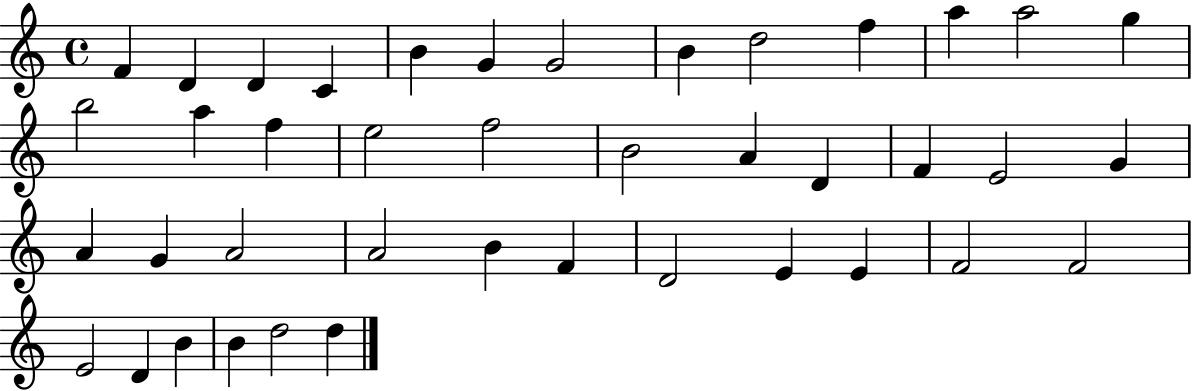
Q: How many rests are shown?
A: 0